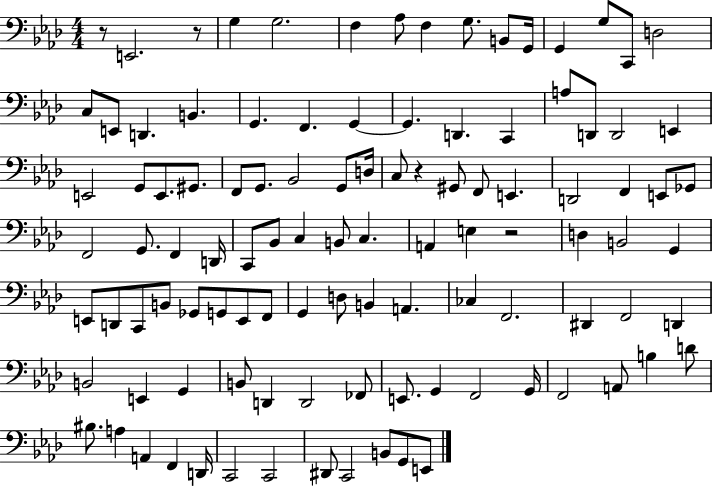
X:1
T:
M:4/4
L:1/8
K:Ab clef=bass
z =E,,6 z | G,2 G,6 | F,2 A, F,2 G,3/2 =B,, G,,/2 | G,,2 G, C,, =D,4 |
C, =E,, =D,,3 =B,,3 | G,,3 F,,3 G,,2- | G,,3 =D,,3 C,,2 | =A, =D,, =D,,4 =E,,2 |
=E,,4 G,, =E,,3/2 ^G,,3/2 | F,, G,,3/2 B,,4 G,, =D,/2 | C, z2 ^G,, F,, =E,,3 | =D,,4 F,,2 =E,, _G,, |
F,,4 G,,3/2 F,,2 =D,,/2 | C,, B,, C,2 =B,, C,3 | =A,,2 =E,2 z4 | =D,2 =B,,4 G,,2 |
=E,, =D,, C,, =B,, _G,, =G,, =E,, F,, | G,,2 =D, =B,,2 =A,,3 | _C,2 F,,6 | ^D,,2 F,,4 =D,,2 |
=B,,4 =E,,2 G,,2 | =B,, =D,,2 =D,,4 _F,, | =E,,3/2 G,,2 F,,4 G,,/2 | F,,4 =A,, =B,2 =D |
^B,3/2 =A,2 =A,,2 F,,2 =D,,/2 | C,,4 C,,4 | ^D,, C,,4 =B,, G,, =E,, |]